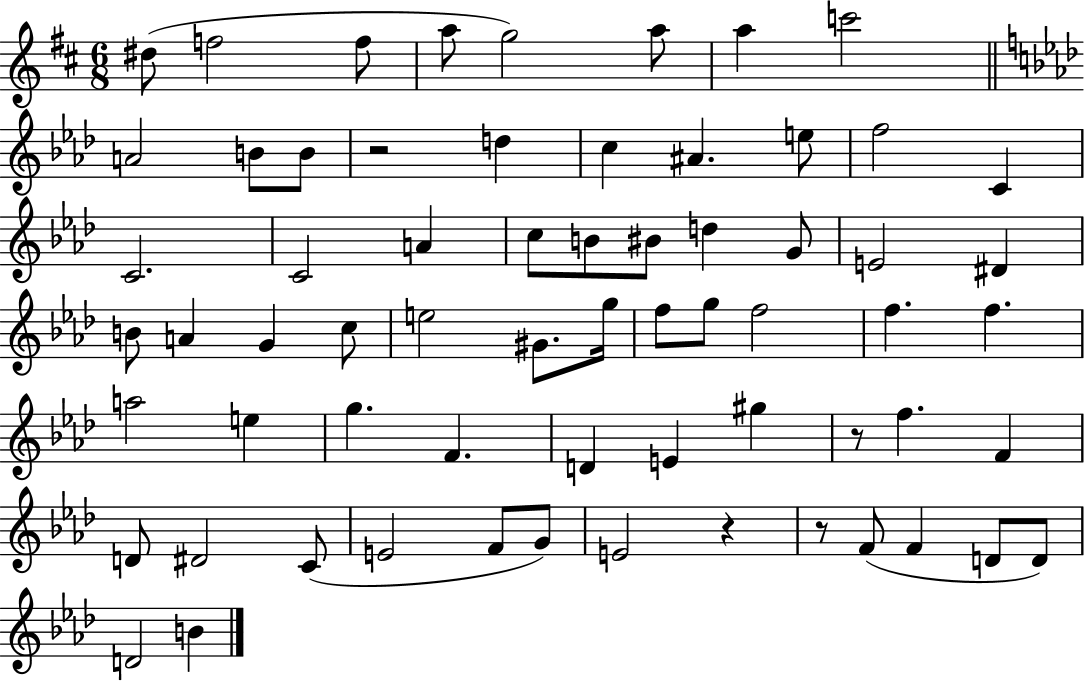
D#5/e F5/h F5/e A5/e G5/h A5/e A5/q C6/h A4/h B4/e B4/e R/h D5/q C5/q A#4/q. E5/e F5/h C4/q C4/h. C4/h A4/q C5/e B4/e B#4/e D5/q G4/e E4/h D#4/q B4/e A4/q G4/q C5/e E5/h G#4/e. G5/s F5/e G5/e F5/h F5/q. F5/q. A5/h E5/q G5/q. F4/q. D4/q E4/q G#5/q R/e F5/q. F4/q D4/e D#4/h C4/e E4/h F4/e G4/e E4/h R/q R/e F4/e F4/q D4/e D4/e D4/h B4/q